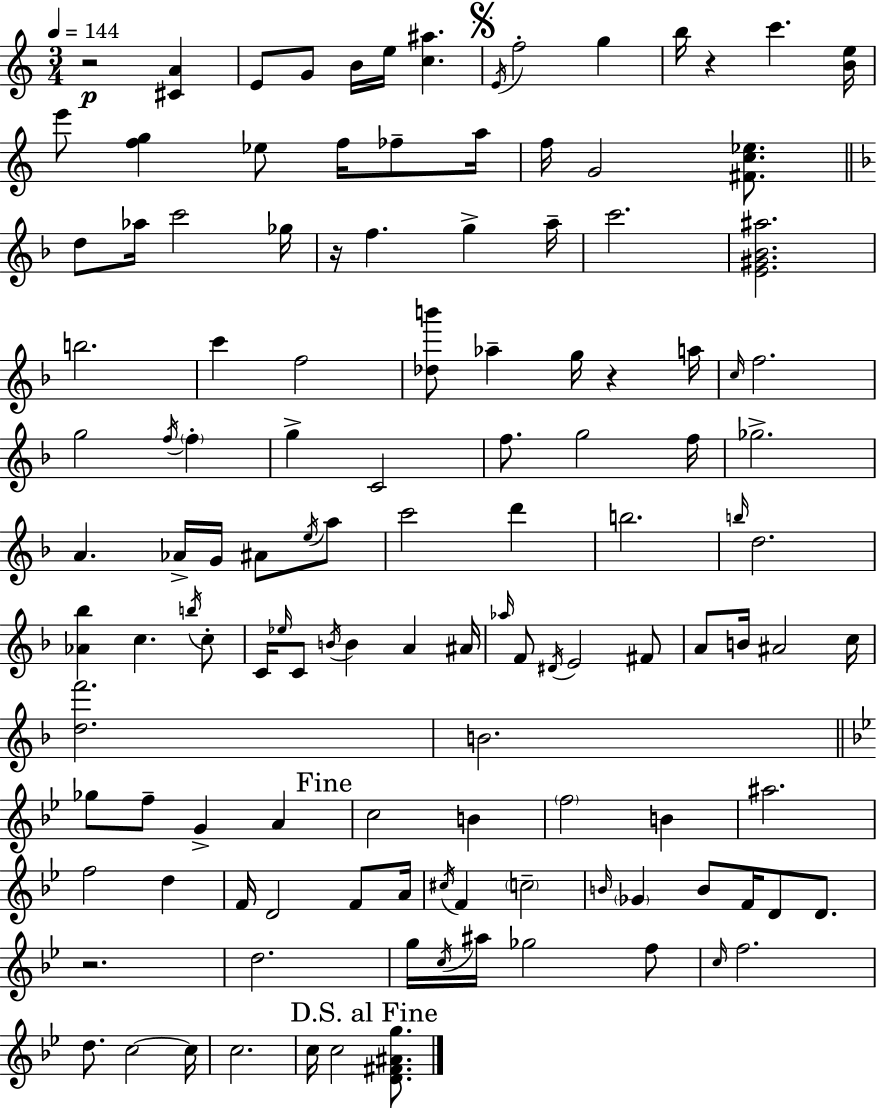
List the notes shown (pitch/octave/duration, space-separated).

R/h [C#4,A4]/q E4/e G4/e B4/s E5/s [C5,A#5]/q. {E4/s} F5/h G5/q B5/s R/q C6/q. [B4,E5]/s E6/e [F5,G5]/q Eb5/e F5/s Fb5/e A5/s F5/s G4/h [F#4,C5,Eb5]/e. D5/e Ab5/s C6/h Gb5/s R/s F5/q. G5/q A5/s C6/h. [E4,G#4,Bb4,A#5]/h. B5/h. C6/q F5/h [Db5,B6]/e Ab5/q G5/s R/q A5/s {C5/s} F5/h. G5/h {F5/s} F5/q G5/q C4/h F5/e. G5/h F5/s Gb5/h. A4/q. Ab4/s G4/s A#4/e {E5/s} A5/e C6/h D6/q B5/h. {B5/s} D5/h. [Ab4,Bb5]/q C5/q. {B5/s} C5/e C4/s {Eb5/s} C4/e {B4/s} B4/q A4/q A#4/s {Ab5/s} F4/e {D#4/s} E4/h F#4/e A4/e B4/s A#4/h C5/s [D5,F6]/h. B4/h. Gb5/e F5/e G4/q A4/q C5/h B4/q F5/h B4/q A#5/h. F5/h D5/q F4/s D4/h F4/e A4/s {C#5/s} F4/q C5/h {B4/s} Gb4/q B4/e F4/s D4/e D4/e. R/h. D5/h. G5/s {C5/s} A#5/s Gb5/h F5/e {C5/s} F5/h. D5/e. C5/h C5/s C5/h. C5/s C5/h [D4,F#4,A#4,G5]/e.